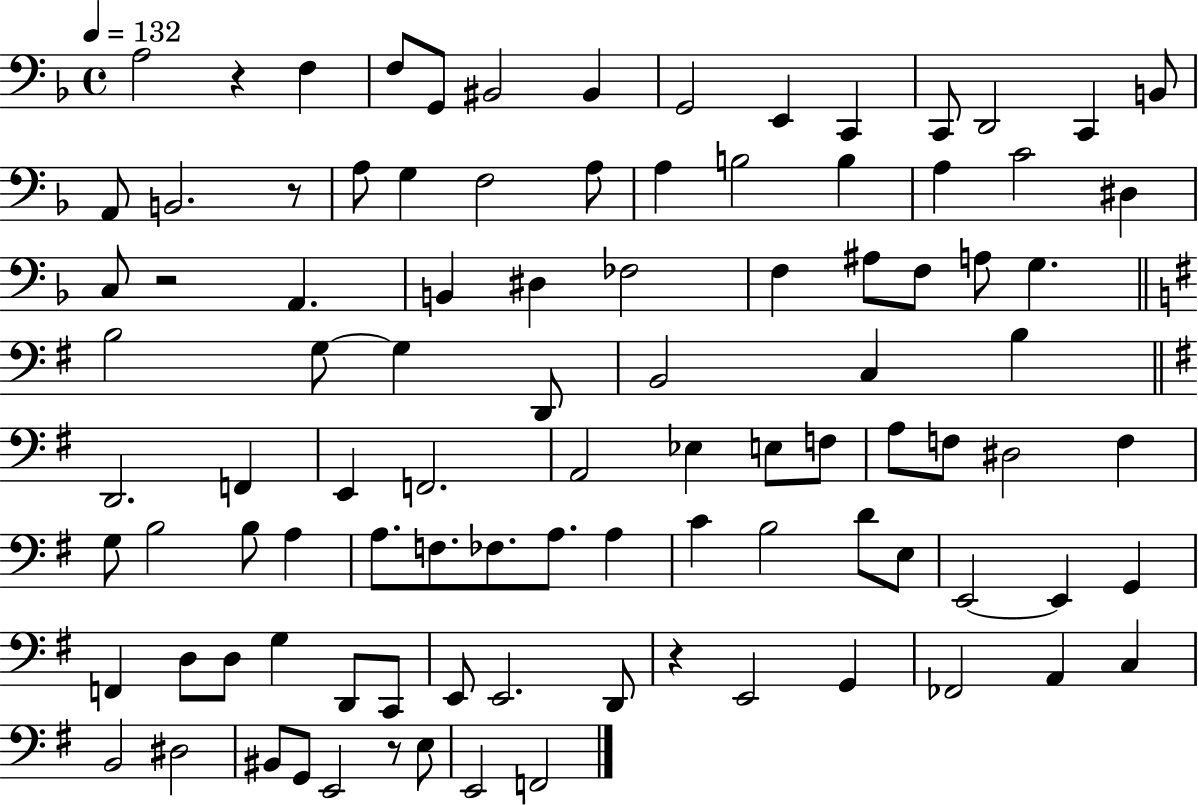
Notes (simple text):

A3/h R/q F3/q F3/e G2/e B#2/h B#2/q G2/h E2/q C2/q C2/e D2/h C2/q B2/e A2/e B2/h. R/e A3/e G3/q F3/h A3/e A3/q B3/h B3/q A3/q C4/h D#3/q C3/e R/h A2/q. B2/q D#3/q Fb3/h F3/q A#3/e F3/e A3/e G3/q. B3/h G3/e G3/q D2/e B2/h C3/q B3/q D2/h. F2/q E2/q F2/h. A2/h Eb3/q E3/e F3/e A3/e F3/e D#3/h F3/q G3/e B3/h B3/e A3/q A3/e. F3/e. Fb3/e. A3/e. A3/q C4/q B3/h D4/e E3/e E2/h E2/q G2/q F2/q D3/e D3/e G3/q D2/e C2/e E2/e E2/h. D2/e R/q E2/h G2/q Fb2/h A2/q C3/q B2/h D#3/h B#2/e G2/e E2/h R/e E3/e E2/h F2/h